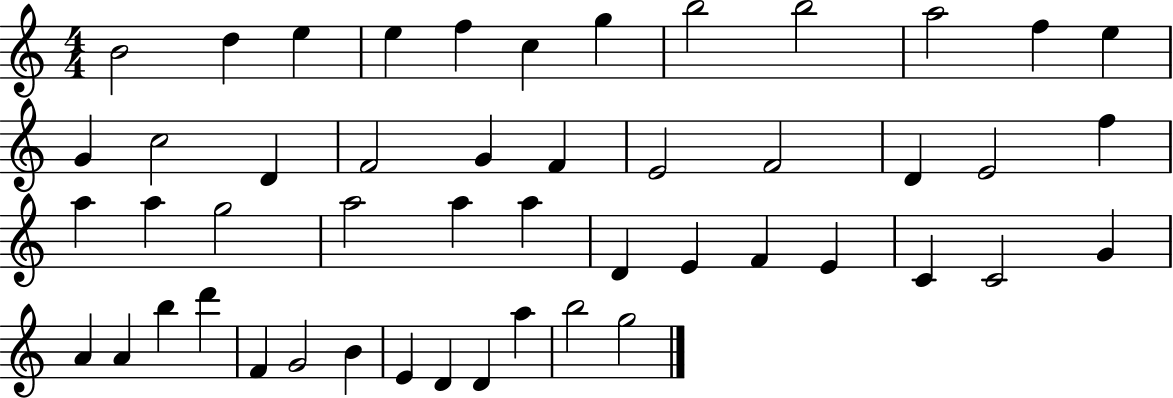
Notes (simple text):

B4/h D5/q E5/q E5/q F5/q C5/q G5/q B5/h B5/h A5/h F5/q E5/q G4/q C5/h D4/q F4/h G4/q F4/q E4/h F4/h D4/q E4/h F5/q A5/q A5/q G5/h A5/h A5/q A5/q D4/q E4/q F4/q E4/q C4/q C4/h G4/q A4/q A4/q B5/q D6/q F4/q G4/h B4/q E4/q D4/q D4/q A5/q B5/h G5/h